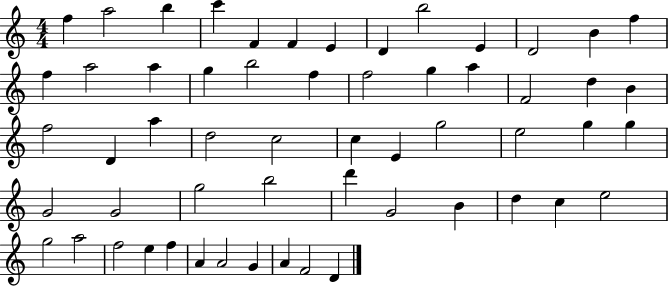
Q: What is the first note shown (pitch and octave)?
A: F5